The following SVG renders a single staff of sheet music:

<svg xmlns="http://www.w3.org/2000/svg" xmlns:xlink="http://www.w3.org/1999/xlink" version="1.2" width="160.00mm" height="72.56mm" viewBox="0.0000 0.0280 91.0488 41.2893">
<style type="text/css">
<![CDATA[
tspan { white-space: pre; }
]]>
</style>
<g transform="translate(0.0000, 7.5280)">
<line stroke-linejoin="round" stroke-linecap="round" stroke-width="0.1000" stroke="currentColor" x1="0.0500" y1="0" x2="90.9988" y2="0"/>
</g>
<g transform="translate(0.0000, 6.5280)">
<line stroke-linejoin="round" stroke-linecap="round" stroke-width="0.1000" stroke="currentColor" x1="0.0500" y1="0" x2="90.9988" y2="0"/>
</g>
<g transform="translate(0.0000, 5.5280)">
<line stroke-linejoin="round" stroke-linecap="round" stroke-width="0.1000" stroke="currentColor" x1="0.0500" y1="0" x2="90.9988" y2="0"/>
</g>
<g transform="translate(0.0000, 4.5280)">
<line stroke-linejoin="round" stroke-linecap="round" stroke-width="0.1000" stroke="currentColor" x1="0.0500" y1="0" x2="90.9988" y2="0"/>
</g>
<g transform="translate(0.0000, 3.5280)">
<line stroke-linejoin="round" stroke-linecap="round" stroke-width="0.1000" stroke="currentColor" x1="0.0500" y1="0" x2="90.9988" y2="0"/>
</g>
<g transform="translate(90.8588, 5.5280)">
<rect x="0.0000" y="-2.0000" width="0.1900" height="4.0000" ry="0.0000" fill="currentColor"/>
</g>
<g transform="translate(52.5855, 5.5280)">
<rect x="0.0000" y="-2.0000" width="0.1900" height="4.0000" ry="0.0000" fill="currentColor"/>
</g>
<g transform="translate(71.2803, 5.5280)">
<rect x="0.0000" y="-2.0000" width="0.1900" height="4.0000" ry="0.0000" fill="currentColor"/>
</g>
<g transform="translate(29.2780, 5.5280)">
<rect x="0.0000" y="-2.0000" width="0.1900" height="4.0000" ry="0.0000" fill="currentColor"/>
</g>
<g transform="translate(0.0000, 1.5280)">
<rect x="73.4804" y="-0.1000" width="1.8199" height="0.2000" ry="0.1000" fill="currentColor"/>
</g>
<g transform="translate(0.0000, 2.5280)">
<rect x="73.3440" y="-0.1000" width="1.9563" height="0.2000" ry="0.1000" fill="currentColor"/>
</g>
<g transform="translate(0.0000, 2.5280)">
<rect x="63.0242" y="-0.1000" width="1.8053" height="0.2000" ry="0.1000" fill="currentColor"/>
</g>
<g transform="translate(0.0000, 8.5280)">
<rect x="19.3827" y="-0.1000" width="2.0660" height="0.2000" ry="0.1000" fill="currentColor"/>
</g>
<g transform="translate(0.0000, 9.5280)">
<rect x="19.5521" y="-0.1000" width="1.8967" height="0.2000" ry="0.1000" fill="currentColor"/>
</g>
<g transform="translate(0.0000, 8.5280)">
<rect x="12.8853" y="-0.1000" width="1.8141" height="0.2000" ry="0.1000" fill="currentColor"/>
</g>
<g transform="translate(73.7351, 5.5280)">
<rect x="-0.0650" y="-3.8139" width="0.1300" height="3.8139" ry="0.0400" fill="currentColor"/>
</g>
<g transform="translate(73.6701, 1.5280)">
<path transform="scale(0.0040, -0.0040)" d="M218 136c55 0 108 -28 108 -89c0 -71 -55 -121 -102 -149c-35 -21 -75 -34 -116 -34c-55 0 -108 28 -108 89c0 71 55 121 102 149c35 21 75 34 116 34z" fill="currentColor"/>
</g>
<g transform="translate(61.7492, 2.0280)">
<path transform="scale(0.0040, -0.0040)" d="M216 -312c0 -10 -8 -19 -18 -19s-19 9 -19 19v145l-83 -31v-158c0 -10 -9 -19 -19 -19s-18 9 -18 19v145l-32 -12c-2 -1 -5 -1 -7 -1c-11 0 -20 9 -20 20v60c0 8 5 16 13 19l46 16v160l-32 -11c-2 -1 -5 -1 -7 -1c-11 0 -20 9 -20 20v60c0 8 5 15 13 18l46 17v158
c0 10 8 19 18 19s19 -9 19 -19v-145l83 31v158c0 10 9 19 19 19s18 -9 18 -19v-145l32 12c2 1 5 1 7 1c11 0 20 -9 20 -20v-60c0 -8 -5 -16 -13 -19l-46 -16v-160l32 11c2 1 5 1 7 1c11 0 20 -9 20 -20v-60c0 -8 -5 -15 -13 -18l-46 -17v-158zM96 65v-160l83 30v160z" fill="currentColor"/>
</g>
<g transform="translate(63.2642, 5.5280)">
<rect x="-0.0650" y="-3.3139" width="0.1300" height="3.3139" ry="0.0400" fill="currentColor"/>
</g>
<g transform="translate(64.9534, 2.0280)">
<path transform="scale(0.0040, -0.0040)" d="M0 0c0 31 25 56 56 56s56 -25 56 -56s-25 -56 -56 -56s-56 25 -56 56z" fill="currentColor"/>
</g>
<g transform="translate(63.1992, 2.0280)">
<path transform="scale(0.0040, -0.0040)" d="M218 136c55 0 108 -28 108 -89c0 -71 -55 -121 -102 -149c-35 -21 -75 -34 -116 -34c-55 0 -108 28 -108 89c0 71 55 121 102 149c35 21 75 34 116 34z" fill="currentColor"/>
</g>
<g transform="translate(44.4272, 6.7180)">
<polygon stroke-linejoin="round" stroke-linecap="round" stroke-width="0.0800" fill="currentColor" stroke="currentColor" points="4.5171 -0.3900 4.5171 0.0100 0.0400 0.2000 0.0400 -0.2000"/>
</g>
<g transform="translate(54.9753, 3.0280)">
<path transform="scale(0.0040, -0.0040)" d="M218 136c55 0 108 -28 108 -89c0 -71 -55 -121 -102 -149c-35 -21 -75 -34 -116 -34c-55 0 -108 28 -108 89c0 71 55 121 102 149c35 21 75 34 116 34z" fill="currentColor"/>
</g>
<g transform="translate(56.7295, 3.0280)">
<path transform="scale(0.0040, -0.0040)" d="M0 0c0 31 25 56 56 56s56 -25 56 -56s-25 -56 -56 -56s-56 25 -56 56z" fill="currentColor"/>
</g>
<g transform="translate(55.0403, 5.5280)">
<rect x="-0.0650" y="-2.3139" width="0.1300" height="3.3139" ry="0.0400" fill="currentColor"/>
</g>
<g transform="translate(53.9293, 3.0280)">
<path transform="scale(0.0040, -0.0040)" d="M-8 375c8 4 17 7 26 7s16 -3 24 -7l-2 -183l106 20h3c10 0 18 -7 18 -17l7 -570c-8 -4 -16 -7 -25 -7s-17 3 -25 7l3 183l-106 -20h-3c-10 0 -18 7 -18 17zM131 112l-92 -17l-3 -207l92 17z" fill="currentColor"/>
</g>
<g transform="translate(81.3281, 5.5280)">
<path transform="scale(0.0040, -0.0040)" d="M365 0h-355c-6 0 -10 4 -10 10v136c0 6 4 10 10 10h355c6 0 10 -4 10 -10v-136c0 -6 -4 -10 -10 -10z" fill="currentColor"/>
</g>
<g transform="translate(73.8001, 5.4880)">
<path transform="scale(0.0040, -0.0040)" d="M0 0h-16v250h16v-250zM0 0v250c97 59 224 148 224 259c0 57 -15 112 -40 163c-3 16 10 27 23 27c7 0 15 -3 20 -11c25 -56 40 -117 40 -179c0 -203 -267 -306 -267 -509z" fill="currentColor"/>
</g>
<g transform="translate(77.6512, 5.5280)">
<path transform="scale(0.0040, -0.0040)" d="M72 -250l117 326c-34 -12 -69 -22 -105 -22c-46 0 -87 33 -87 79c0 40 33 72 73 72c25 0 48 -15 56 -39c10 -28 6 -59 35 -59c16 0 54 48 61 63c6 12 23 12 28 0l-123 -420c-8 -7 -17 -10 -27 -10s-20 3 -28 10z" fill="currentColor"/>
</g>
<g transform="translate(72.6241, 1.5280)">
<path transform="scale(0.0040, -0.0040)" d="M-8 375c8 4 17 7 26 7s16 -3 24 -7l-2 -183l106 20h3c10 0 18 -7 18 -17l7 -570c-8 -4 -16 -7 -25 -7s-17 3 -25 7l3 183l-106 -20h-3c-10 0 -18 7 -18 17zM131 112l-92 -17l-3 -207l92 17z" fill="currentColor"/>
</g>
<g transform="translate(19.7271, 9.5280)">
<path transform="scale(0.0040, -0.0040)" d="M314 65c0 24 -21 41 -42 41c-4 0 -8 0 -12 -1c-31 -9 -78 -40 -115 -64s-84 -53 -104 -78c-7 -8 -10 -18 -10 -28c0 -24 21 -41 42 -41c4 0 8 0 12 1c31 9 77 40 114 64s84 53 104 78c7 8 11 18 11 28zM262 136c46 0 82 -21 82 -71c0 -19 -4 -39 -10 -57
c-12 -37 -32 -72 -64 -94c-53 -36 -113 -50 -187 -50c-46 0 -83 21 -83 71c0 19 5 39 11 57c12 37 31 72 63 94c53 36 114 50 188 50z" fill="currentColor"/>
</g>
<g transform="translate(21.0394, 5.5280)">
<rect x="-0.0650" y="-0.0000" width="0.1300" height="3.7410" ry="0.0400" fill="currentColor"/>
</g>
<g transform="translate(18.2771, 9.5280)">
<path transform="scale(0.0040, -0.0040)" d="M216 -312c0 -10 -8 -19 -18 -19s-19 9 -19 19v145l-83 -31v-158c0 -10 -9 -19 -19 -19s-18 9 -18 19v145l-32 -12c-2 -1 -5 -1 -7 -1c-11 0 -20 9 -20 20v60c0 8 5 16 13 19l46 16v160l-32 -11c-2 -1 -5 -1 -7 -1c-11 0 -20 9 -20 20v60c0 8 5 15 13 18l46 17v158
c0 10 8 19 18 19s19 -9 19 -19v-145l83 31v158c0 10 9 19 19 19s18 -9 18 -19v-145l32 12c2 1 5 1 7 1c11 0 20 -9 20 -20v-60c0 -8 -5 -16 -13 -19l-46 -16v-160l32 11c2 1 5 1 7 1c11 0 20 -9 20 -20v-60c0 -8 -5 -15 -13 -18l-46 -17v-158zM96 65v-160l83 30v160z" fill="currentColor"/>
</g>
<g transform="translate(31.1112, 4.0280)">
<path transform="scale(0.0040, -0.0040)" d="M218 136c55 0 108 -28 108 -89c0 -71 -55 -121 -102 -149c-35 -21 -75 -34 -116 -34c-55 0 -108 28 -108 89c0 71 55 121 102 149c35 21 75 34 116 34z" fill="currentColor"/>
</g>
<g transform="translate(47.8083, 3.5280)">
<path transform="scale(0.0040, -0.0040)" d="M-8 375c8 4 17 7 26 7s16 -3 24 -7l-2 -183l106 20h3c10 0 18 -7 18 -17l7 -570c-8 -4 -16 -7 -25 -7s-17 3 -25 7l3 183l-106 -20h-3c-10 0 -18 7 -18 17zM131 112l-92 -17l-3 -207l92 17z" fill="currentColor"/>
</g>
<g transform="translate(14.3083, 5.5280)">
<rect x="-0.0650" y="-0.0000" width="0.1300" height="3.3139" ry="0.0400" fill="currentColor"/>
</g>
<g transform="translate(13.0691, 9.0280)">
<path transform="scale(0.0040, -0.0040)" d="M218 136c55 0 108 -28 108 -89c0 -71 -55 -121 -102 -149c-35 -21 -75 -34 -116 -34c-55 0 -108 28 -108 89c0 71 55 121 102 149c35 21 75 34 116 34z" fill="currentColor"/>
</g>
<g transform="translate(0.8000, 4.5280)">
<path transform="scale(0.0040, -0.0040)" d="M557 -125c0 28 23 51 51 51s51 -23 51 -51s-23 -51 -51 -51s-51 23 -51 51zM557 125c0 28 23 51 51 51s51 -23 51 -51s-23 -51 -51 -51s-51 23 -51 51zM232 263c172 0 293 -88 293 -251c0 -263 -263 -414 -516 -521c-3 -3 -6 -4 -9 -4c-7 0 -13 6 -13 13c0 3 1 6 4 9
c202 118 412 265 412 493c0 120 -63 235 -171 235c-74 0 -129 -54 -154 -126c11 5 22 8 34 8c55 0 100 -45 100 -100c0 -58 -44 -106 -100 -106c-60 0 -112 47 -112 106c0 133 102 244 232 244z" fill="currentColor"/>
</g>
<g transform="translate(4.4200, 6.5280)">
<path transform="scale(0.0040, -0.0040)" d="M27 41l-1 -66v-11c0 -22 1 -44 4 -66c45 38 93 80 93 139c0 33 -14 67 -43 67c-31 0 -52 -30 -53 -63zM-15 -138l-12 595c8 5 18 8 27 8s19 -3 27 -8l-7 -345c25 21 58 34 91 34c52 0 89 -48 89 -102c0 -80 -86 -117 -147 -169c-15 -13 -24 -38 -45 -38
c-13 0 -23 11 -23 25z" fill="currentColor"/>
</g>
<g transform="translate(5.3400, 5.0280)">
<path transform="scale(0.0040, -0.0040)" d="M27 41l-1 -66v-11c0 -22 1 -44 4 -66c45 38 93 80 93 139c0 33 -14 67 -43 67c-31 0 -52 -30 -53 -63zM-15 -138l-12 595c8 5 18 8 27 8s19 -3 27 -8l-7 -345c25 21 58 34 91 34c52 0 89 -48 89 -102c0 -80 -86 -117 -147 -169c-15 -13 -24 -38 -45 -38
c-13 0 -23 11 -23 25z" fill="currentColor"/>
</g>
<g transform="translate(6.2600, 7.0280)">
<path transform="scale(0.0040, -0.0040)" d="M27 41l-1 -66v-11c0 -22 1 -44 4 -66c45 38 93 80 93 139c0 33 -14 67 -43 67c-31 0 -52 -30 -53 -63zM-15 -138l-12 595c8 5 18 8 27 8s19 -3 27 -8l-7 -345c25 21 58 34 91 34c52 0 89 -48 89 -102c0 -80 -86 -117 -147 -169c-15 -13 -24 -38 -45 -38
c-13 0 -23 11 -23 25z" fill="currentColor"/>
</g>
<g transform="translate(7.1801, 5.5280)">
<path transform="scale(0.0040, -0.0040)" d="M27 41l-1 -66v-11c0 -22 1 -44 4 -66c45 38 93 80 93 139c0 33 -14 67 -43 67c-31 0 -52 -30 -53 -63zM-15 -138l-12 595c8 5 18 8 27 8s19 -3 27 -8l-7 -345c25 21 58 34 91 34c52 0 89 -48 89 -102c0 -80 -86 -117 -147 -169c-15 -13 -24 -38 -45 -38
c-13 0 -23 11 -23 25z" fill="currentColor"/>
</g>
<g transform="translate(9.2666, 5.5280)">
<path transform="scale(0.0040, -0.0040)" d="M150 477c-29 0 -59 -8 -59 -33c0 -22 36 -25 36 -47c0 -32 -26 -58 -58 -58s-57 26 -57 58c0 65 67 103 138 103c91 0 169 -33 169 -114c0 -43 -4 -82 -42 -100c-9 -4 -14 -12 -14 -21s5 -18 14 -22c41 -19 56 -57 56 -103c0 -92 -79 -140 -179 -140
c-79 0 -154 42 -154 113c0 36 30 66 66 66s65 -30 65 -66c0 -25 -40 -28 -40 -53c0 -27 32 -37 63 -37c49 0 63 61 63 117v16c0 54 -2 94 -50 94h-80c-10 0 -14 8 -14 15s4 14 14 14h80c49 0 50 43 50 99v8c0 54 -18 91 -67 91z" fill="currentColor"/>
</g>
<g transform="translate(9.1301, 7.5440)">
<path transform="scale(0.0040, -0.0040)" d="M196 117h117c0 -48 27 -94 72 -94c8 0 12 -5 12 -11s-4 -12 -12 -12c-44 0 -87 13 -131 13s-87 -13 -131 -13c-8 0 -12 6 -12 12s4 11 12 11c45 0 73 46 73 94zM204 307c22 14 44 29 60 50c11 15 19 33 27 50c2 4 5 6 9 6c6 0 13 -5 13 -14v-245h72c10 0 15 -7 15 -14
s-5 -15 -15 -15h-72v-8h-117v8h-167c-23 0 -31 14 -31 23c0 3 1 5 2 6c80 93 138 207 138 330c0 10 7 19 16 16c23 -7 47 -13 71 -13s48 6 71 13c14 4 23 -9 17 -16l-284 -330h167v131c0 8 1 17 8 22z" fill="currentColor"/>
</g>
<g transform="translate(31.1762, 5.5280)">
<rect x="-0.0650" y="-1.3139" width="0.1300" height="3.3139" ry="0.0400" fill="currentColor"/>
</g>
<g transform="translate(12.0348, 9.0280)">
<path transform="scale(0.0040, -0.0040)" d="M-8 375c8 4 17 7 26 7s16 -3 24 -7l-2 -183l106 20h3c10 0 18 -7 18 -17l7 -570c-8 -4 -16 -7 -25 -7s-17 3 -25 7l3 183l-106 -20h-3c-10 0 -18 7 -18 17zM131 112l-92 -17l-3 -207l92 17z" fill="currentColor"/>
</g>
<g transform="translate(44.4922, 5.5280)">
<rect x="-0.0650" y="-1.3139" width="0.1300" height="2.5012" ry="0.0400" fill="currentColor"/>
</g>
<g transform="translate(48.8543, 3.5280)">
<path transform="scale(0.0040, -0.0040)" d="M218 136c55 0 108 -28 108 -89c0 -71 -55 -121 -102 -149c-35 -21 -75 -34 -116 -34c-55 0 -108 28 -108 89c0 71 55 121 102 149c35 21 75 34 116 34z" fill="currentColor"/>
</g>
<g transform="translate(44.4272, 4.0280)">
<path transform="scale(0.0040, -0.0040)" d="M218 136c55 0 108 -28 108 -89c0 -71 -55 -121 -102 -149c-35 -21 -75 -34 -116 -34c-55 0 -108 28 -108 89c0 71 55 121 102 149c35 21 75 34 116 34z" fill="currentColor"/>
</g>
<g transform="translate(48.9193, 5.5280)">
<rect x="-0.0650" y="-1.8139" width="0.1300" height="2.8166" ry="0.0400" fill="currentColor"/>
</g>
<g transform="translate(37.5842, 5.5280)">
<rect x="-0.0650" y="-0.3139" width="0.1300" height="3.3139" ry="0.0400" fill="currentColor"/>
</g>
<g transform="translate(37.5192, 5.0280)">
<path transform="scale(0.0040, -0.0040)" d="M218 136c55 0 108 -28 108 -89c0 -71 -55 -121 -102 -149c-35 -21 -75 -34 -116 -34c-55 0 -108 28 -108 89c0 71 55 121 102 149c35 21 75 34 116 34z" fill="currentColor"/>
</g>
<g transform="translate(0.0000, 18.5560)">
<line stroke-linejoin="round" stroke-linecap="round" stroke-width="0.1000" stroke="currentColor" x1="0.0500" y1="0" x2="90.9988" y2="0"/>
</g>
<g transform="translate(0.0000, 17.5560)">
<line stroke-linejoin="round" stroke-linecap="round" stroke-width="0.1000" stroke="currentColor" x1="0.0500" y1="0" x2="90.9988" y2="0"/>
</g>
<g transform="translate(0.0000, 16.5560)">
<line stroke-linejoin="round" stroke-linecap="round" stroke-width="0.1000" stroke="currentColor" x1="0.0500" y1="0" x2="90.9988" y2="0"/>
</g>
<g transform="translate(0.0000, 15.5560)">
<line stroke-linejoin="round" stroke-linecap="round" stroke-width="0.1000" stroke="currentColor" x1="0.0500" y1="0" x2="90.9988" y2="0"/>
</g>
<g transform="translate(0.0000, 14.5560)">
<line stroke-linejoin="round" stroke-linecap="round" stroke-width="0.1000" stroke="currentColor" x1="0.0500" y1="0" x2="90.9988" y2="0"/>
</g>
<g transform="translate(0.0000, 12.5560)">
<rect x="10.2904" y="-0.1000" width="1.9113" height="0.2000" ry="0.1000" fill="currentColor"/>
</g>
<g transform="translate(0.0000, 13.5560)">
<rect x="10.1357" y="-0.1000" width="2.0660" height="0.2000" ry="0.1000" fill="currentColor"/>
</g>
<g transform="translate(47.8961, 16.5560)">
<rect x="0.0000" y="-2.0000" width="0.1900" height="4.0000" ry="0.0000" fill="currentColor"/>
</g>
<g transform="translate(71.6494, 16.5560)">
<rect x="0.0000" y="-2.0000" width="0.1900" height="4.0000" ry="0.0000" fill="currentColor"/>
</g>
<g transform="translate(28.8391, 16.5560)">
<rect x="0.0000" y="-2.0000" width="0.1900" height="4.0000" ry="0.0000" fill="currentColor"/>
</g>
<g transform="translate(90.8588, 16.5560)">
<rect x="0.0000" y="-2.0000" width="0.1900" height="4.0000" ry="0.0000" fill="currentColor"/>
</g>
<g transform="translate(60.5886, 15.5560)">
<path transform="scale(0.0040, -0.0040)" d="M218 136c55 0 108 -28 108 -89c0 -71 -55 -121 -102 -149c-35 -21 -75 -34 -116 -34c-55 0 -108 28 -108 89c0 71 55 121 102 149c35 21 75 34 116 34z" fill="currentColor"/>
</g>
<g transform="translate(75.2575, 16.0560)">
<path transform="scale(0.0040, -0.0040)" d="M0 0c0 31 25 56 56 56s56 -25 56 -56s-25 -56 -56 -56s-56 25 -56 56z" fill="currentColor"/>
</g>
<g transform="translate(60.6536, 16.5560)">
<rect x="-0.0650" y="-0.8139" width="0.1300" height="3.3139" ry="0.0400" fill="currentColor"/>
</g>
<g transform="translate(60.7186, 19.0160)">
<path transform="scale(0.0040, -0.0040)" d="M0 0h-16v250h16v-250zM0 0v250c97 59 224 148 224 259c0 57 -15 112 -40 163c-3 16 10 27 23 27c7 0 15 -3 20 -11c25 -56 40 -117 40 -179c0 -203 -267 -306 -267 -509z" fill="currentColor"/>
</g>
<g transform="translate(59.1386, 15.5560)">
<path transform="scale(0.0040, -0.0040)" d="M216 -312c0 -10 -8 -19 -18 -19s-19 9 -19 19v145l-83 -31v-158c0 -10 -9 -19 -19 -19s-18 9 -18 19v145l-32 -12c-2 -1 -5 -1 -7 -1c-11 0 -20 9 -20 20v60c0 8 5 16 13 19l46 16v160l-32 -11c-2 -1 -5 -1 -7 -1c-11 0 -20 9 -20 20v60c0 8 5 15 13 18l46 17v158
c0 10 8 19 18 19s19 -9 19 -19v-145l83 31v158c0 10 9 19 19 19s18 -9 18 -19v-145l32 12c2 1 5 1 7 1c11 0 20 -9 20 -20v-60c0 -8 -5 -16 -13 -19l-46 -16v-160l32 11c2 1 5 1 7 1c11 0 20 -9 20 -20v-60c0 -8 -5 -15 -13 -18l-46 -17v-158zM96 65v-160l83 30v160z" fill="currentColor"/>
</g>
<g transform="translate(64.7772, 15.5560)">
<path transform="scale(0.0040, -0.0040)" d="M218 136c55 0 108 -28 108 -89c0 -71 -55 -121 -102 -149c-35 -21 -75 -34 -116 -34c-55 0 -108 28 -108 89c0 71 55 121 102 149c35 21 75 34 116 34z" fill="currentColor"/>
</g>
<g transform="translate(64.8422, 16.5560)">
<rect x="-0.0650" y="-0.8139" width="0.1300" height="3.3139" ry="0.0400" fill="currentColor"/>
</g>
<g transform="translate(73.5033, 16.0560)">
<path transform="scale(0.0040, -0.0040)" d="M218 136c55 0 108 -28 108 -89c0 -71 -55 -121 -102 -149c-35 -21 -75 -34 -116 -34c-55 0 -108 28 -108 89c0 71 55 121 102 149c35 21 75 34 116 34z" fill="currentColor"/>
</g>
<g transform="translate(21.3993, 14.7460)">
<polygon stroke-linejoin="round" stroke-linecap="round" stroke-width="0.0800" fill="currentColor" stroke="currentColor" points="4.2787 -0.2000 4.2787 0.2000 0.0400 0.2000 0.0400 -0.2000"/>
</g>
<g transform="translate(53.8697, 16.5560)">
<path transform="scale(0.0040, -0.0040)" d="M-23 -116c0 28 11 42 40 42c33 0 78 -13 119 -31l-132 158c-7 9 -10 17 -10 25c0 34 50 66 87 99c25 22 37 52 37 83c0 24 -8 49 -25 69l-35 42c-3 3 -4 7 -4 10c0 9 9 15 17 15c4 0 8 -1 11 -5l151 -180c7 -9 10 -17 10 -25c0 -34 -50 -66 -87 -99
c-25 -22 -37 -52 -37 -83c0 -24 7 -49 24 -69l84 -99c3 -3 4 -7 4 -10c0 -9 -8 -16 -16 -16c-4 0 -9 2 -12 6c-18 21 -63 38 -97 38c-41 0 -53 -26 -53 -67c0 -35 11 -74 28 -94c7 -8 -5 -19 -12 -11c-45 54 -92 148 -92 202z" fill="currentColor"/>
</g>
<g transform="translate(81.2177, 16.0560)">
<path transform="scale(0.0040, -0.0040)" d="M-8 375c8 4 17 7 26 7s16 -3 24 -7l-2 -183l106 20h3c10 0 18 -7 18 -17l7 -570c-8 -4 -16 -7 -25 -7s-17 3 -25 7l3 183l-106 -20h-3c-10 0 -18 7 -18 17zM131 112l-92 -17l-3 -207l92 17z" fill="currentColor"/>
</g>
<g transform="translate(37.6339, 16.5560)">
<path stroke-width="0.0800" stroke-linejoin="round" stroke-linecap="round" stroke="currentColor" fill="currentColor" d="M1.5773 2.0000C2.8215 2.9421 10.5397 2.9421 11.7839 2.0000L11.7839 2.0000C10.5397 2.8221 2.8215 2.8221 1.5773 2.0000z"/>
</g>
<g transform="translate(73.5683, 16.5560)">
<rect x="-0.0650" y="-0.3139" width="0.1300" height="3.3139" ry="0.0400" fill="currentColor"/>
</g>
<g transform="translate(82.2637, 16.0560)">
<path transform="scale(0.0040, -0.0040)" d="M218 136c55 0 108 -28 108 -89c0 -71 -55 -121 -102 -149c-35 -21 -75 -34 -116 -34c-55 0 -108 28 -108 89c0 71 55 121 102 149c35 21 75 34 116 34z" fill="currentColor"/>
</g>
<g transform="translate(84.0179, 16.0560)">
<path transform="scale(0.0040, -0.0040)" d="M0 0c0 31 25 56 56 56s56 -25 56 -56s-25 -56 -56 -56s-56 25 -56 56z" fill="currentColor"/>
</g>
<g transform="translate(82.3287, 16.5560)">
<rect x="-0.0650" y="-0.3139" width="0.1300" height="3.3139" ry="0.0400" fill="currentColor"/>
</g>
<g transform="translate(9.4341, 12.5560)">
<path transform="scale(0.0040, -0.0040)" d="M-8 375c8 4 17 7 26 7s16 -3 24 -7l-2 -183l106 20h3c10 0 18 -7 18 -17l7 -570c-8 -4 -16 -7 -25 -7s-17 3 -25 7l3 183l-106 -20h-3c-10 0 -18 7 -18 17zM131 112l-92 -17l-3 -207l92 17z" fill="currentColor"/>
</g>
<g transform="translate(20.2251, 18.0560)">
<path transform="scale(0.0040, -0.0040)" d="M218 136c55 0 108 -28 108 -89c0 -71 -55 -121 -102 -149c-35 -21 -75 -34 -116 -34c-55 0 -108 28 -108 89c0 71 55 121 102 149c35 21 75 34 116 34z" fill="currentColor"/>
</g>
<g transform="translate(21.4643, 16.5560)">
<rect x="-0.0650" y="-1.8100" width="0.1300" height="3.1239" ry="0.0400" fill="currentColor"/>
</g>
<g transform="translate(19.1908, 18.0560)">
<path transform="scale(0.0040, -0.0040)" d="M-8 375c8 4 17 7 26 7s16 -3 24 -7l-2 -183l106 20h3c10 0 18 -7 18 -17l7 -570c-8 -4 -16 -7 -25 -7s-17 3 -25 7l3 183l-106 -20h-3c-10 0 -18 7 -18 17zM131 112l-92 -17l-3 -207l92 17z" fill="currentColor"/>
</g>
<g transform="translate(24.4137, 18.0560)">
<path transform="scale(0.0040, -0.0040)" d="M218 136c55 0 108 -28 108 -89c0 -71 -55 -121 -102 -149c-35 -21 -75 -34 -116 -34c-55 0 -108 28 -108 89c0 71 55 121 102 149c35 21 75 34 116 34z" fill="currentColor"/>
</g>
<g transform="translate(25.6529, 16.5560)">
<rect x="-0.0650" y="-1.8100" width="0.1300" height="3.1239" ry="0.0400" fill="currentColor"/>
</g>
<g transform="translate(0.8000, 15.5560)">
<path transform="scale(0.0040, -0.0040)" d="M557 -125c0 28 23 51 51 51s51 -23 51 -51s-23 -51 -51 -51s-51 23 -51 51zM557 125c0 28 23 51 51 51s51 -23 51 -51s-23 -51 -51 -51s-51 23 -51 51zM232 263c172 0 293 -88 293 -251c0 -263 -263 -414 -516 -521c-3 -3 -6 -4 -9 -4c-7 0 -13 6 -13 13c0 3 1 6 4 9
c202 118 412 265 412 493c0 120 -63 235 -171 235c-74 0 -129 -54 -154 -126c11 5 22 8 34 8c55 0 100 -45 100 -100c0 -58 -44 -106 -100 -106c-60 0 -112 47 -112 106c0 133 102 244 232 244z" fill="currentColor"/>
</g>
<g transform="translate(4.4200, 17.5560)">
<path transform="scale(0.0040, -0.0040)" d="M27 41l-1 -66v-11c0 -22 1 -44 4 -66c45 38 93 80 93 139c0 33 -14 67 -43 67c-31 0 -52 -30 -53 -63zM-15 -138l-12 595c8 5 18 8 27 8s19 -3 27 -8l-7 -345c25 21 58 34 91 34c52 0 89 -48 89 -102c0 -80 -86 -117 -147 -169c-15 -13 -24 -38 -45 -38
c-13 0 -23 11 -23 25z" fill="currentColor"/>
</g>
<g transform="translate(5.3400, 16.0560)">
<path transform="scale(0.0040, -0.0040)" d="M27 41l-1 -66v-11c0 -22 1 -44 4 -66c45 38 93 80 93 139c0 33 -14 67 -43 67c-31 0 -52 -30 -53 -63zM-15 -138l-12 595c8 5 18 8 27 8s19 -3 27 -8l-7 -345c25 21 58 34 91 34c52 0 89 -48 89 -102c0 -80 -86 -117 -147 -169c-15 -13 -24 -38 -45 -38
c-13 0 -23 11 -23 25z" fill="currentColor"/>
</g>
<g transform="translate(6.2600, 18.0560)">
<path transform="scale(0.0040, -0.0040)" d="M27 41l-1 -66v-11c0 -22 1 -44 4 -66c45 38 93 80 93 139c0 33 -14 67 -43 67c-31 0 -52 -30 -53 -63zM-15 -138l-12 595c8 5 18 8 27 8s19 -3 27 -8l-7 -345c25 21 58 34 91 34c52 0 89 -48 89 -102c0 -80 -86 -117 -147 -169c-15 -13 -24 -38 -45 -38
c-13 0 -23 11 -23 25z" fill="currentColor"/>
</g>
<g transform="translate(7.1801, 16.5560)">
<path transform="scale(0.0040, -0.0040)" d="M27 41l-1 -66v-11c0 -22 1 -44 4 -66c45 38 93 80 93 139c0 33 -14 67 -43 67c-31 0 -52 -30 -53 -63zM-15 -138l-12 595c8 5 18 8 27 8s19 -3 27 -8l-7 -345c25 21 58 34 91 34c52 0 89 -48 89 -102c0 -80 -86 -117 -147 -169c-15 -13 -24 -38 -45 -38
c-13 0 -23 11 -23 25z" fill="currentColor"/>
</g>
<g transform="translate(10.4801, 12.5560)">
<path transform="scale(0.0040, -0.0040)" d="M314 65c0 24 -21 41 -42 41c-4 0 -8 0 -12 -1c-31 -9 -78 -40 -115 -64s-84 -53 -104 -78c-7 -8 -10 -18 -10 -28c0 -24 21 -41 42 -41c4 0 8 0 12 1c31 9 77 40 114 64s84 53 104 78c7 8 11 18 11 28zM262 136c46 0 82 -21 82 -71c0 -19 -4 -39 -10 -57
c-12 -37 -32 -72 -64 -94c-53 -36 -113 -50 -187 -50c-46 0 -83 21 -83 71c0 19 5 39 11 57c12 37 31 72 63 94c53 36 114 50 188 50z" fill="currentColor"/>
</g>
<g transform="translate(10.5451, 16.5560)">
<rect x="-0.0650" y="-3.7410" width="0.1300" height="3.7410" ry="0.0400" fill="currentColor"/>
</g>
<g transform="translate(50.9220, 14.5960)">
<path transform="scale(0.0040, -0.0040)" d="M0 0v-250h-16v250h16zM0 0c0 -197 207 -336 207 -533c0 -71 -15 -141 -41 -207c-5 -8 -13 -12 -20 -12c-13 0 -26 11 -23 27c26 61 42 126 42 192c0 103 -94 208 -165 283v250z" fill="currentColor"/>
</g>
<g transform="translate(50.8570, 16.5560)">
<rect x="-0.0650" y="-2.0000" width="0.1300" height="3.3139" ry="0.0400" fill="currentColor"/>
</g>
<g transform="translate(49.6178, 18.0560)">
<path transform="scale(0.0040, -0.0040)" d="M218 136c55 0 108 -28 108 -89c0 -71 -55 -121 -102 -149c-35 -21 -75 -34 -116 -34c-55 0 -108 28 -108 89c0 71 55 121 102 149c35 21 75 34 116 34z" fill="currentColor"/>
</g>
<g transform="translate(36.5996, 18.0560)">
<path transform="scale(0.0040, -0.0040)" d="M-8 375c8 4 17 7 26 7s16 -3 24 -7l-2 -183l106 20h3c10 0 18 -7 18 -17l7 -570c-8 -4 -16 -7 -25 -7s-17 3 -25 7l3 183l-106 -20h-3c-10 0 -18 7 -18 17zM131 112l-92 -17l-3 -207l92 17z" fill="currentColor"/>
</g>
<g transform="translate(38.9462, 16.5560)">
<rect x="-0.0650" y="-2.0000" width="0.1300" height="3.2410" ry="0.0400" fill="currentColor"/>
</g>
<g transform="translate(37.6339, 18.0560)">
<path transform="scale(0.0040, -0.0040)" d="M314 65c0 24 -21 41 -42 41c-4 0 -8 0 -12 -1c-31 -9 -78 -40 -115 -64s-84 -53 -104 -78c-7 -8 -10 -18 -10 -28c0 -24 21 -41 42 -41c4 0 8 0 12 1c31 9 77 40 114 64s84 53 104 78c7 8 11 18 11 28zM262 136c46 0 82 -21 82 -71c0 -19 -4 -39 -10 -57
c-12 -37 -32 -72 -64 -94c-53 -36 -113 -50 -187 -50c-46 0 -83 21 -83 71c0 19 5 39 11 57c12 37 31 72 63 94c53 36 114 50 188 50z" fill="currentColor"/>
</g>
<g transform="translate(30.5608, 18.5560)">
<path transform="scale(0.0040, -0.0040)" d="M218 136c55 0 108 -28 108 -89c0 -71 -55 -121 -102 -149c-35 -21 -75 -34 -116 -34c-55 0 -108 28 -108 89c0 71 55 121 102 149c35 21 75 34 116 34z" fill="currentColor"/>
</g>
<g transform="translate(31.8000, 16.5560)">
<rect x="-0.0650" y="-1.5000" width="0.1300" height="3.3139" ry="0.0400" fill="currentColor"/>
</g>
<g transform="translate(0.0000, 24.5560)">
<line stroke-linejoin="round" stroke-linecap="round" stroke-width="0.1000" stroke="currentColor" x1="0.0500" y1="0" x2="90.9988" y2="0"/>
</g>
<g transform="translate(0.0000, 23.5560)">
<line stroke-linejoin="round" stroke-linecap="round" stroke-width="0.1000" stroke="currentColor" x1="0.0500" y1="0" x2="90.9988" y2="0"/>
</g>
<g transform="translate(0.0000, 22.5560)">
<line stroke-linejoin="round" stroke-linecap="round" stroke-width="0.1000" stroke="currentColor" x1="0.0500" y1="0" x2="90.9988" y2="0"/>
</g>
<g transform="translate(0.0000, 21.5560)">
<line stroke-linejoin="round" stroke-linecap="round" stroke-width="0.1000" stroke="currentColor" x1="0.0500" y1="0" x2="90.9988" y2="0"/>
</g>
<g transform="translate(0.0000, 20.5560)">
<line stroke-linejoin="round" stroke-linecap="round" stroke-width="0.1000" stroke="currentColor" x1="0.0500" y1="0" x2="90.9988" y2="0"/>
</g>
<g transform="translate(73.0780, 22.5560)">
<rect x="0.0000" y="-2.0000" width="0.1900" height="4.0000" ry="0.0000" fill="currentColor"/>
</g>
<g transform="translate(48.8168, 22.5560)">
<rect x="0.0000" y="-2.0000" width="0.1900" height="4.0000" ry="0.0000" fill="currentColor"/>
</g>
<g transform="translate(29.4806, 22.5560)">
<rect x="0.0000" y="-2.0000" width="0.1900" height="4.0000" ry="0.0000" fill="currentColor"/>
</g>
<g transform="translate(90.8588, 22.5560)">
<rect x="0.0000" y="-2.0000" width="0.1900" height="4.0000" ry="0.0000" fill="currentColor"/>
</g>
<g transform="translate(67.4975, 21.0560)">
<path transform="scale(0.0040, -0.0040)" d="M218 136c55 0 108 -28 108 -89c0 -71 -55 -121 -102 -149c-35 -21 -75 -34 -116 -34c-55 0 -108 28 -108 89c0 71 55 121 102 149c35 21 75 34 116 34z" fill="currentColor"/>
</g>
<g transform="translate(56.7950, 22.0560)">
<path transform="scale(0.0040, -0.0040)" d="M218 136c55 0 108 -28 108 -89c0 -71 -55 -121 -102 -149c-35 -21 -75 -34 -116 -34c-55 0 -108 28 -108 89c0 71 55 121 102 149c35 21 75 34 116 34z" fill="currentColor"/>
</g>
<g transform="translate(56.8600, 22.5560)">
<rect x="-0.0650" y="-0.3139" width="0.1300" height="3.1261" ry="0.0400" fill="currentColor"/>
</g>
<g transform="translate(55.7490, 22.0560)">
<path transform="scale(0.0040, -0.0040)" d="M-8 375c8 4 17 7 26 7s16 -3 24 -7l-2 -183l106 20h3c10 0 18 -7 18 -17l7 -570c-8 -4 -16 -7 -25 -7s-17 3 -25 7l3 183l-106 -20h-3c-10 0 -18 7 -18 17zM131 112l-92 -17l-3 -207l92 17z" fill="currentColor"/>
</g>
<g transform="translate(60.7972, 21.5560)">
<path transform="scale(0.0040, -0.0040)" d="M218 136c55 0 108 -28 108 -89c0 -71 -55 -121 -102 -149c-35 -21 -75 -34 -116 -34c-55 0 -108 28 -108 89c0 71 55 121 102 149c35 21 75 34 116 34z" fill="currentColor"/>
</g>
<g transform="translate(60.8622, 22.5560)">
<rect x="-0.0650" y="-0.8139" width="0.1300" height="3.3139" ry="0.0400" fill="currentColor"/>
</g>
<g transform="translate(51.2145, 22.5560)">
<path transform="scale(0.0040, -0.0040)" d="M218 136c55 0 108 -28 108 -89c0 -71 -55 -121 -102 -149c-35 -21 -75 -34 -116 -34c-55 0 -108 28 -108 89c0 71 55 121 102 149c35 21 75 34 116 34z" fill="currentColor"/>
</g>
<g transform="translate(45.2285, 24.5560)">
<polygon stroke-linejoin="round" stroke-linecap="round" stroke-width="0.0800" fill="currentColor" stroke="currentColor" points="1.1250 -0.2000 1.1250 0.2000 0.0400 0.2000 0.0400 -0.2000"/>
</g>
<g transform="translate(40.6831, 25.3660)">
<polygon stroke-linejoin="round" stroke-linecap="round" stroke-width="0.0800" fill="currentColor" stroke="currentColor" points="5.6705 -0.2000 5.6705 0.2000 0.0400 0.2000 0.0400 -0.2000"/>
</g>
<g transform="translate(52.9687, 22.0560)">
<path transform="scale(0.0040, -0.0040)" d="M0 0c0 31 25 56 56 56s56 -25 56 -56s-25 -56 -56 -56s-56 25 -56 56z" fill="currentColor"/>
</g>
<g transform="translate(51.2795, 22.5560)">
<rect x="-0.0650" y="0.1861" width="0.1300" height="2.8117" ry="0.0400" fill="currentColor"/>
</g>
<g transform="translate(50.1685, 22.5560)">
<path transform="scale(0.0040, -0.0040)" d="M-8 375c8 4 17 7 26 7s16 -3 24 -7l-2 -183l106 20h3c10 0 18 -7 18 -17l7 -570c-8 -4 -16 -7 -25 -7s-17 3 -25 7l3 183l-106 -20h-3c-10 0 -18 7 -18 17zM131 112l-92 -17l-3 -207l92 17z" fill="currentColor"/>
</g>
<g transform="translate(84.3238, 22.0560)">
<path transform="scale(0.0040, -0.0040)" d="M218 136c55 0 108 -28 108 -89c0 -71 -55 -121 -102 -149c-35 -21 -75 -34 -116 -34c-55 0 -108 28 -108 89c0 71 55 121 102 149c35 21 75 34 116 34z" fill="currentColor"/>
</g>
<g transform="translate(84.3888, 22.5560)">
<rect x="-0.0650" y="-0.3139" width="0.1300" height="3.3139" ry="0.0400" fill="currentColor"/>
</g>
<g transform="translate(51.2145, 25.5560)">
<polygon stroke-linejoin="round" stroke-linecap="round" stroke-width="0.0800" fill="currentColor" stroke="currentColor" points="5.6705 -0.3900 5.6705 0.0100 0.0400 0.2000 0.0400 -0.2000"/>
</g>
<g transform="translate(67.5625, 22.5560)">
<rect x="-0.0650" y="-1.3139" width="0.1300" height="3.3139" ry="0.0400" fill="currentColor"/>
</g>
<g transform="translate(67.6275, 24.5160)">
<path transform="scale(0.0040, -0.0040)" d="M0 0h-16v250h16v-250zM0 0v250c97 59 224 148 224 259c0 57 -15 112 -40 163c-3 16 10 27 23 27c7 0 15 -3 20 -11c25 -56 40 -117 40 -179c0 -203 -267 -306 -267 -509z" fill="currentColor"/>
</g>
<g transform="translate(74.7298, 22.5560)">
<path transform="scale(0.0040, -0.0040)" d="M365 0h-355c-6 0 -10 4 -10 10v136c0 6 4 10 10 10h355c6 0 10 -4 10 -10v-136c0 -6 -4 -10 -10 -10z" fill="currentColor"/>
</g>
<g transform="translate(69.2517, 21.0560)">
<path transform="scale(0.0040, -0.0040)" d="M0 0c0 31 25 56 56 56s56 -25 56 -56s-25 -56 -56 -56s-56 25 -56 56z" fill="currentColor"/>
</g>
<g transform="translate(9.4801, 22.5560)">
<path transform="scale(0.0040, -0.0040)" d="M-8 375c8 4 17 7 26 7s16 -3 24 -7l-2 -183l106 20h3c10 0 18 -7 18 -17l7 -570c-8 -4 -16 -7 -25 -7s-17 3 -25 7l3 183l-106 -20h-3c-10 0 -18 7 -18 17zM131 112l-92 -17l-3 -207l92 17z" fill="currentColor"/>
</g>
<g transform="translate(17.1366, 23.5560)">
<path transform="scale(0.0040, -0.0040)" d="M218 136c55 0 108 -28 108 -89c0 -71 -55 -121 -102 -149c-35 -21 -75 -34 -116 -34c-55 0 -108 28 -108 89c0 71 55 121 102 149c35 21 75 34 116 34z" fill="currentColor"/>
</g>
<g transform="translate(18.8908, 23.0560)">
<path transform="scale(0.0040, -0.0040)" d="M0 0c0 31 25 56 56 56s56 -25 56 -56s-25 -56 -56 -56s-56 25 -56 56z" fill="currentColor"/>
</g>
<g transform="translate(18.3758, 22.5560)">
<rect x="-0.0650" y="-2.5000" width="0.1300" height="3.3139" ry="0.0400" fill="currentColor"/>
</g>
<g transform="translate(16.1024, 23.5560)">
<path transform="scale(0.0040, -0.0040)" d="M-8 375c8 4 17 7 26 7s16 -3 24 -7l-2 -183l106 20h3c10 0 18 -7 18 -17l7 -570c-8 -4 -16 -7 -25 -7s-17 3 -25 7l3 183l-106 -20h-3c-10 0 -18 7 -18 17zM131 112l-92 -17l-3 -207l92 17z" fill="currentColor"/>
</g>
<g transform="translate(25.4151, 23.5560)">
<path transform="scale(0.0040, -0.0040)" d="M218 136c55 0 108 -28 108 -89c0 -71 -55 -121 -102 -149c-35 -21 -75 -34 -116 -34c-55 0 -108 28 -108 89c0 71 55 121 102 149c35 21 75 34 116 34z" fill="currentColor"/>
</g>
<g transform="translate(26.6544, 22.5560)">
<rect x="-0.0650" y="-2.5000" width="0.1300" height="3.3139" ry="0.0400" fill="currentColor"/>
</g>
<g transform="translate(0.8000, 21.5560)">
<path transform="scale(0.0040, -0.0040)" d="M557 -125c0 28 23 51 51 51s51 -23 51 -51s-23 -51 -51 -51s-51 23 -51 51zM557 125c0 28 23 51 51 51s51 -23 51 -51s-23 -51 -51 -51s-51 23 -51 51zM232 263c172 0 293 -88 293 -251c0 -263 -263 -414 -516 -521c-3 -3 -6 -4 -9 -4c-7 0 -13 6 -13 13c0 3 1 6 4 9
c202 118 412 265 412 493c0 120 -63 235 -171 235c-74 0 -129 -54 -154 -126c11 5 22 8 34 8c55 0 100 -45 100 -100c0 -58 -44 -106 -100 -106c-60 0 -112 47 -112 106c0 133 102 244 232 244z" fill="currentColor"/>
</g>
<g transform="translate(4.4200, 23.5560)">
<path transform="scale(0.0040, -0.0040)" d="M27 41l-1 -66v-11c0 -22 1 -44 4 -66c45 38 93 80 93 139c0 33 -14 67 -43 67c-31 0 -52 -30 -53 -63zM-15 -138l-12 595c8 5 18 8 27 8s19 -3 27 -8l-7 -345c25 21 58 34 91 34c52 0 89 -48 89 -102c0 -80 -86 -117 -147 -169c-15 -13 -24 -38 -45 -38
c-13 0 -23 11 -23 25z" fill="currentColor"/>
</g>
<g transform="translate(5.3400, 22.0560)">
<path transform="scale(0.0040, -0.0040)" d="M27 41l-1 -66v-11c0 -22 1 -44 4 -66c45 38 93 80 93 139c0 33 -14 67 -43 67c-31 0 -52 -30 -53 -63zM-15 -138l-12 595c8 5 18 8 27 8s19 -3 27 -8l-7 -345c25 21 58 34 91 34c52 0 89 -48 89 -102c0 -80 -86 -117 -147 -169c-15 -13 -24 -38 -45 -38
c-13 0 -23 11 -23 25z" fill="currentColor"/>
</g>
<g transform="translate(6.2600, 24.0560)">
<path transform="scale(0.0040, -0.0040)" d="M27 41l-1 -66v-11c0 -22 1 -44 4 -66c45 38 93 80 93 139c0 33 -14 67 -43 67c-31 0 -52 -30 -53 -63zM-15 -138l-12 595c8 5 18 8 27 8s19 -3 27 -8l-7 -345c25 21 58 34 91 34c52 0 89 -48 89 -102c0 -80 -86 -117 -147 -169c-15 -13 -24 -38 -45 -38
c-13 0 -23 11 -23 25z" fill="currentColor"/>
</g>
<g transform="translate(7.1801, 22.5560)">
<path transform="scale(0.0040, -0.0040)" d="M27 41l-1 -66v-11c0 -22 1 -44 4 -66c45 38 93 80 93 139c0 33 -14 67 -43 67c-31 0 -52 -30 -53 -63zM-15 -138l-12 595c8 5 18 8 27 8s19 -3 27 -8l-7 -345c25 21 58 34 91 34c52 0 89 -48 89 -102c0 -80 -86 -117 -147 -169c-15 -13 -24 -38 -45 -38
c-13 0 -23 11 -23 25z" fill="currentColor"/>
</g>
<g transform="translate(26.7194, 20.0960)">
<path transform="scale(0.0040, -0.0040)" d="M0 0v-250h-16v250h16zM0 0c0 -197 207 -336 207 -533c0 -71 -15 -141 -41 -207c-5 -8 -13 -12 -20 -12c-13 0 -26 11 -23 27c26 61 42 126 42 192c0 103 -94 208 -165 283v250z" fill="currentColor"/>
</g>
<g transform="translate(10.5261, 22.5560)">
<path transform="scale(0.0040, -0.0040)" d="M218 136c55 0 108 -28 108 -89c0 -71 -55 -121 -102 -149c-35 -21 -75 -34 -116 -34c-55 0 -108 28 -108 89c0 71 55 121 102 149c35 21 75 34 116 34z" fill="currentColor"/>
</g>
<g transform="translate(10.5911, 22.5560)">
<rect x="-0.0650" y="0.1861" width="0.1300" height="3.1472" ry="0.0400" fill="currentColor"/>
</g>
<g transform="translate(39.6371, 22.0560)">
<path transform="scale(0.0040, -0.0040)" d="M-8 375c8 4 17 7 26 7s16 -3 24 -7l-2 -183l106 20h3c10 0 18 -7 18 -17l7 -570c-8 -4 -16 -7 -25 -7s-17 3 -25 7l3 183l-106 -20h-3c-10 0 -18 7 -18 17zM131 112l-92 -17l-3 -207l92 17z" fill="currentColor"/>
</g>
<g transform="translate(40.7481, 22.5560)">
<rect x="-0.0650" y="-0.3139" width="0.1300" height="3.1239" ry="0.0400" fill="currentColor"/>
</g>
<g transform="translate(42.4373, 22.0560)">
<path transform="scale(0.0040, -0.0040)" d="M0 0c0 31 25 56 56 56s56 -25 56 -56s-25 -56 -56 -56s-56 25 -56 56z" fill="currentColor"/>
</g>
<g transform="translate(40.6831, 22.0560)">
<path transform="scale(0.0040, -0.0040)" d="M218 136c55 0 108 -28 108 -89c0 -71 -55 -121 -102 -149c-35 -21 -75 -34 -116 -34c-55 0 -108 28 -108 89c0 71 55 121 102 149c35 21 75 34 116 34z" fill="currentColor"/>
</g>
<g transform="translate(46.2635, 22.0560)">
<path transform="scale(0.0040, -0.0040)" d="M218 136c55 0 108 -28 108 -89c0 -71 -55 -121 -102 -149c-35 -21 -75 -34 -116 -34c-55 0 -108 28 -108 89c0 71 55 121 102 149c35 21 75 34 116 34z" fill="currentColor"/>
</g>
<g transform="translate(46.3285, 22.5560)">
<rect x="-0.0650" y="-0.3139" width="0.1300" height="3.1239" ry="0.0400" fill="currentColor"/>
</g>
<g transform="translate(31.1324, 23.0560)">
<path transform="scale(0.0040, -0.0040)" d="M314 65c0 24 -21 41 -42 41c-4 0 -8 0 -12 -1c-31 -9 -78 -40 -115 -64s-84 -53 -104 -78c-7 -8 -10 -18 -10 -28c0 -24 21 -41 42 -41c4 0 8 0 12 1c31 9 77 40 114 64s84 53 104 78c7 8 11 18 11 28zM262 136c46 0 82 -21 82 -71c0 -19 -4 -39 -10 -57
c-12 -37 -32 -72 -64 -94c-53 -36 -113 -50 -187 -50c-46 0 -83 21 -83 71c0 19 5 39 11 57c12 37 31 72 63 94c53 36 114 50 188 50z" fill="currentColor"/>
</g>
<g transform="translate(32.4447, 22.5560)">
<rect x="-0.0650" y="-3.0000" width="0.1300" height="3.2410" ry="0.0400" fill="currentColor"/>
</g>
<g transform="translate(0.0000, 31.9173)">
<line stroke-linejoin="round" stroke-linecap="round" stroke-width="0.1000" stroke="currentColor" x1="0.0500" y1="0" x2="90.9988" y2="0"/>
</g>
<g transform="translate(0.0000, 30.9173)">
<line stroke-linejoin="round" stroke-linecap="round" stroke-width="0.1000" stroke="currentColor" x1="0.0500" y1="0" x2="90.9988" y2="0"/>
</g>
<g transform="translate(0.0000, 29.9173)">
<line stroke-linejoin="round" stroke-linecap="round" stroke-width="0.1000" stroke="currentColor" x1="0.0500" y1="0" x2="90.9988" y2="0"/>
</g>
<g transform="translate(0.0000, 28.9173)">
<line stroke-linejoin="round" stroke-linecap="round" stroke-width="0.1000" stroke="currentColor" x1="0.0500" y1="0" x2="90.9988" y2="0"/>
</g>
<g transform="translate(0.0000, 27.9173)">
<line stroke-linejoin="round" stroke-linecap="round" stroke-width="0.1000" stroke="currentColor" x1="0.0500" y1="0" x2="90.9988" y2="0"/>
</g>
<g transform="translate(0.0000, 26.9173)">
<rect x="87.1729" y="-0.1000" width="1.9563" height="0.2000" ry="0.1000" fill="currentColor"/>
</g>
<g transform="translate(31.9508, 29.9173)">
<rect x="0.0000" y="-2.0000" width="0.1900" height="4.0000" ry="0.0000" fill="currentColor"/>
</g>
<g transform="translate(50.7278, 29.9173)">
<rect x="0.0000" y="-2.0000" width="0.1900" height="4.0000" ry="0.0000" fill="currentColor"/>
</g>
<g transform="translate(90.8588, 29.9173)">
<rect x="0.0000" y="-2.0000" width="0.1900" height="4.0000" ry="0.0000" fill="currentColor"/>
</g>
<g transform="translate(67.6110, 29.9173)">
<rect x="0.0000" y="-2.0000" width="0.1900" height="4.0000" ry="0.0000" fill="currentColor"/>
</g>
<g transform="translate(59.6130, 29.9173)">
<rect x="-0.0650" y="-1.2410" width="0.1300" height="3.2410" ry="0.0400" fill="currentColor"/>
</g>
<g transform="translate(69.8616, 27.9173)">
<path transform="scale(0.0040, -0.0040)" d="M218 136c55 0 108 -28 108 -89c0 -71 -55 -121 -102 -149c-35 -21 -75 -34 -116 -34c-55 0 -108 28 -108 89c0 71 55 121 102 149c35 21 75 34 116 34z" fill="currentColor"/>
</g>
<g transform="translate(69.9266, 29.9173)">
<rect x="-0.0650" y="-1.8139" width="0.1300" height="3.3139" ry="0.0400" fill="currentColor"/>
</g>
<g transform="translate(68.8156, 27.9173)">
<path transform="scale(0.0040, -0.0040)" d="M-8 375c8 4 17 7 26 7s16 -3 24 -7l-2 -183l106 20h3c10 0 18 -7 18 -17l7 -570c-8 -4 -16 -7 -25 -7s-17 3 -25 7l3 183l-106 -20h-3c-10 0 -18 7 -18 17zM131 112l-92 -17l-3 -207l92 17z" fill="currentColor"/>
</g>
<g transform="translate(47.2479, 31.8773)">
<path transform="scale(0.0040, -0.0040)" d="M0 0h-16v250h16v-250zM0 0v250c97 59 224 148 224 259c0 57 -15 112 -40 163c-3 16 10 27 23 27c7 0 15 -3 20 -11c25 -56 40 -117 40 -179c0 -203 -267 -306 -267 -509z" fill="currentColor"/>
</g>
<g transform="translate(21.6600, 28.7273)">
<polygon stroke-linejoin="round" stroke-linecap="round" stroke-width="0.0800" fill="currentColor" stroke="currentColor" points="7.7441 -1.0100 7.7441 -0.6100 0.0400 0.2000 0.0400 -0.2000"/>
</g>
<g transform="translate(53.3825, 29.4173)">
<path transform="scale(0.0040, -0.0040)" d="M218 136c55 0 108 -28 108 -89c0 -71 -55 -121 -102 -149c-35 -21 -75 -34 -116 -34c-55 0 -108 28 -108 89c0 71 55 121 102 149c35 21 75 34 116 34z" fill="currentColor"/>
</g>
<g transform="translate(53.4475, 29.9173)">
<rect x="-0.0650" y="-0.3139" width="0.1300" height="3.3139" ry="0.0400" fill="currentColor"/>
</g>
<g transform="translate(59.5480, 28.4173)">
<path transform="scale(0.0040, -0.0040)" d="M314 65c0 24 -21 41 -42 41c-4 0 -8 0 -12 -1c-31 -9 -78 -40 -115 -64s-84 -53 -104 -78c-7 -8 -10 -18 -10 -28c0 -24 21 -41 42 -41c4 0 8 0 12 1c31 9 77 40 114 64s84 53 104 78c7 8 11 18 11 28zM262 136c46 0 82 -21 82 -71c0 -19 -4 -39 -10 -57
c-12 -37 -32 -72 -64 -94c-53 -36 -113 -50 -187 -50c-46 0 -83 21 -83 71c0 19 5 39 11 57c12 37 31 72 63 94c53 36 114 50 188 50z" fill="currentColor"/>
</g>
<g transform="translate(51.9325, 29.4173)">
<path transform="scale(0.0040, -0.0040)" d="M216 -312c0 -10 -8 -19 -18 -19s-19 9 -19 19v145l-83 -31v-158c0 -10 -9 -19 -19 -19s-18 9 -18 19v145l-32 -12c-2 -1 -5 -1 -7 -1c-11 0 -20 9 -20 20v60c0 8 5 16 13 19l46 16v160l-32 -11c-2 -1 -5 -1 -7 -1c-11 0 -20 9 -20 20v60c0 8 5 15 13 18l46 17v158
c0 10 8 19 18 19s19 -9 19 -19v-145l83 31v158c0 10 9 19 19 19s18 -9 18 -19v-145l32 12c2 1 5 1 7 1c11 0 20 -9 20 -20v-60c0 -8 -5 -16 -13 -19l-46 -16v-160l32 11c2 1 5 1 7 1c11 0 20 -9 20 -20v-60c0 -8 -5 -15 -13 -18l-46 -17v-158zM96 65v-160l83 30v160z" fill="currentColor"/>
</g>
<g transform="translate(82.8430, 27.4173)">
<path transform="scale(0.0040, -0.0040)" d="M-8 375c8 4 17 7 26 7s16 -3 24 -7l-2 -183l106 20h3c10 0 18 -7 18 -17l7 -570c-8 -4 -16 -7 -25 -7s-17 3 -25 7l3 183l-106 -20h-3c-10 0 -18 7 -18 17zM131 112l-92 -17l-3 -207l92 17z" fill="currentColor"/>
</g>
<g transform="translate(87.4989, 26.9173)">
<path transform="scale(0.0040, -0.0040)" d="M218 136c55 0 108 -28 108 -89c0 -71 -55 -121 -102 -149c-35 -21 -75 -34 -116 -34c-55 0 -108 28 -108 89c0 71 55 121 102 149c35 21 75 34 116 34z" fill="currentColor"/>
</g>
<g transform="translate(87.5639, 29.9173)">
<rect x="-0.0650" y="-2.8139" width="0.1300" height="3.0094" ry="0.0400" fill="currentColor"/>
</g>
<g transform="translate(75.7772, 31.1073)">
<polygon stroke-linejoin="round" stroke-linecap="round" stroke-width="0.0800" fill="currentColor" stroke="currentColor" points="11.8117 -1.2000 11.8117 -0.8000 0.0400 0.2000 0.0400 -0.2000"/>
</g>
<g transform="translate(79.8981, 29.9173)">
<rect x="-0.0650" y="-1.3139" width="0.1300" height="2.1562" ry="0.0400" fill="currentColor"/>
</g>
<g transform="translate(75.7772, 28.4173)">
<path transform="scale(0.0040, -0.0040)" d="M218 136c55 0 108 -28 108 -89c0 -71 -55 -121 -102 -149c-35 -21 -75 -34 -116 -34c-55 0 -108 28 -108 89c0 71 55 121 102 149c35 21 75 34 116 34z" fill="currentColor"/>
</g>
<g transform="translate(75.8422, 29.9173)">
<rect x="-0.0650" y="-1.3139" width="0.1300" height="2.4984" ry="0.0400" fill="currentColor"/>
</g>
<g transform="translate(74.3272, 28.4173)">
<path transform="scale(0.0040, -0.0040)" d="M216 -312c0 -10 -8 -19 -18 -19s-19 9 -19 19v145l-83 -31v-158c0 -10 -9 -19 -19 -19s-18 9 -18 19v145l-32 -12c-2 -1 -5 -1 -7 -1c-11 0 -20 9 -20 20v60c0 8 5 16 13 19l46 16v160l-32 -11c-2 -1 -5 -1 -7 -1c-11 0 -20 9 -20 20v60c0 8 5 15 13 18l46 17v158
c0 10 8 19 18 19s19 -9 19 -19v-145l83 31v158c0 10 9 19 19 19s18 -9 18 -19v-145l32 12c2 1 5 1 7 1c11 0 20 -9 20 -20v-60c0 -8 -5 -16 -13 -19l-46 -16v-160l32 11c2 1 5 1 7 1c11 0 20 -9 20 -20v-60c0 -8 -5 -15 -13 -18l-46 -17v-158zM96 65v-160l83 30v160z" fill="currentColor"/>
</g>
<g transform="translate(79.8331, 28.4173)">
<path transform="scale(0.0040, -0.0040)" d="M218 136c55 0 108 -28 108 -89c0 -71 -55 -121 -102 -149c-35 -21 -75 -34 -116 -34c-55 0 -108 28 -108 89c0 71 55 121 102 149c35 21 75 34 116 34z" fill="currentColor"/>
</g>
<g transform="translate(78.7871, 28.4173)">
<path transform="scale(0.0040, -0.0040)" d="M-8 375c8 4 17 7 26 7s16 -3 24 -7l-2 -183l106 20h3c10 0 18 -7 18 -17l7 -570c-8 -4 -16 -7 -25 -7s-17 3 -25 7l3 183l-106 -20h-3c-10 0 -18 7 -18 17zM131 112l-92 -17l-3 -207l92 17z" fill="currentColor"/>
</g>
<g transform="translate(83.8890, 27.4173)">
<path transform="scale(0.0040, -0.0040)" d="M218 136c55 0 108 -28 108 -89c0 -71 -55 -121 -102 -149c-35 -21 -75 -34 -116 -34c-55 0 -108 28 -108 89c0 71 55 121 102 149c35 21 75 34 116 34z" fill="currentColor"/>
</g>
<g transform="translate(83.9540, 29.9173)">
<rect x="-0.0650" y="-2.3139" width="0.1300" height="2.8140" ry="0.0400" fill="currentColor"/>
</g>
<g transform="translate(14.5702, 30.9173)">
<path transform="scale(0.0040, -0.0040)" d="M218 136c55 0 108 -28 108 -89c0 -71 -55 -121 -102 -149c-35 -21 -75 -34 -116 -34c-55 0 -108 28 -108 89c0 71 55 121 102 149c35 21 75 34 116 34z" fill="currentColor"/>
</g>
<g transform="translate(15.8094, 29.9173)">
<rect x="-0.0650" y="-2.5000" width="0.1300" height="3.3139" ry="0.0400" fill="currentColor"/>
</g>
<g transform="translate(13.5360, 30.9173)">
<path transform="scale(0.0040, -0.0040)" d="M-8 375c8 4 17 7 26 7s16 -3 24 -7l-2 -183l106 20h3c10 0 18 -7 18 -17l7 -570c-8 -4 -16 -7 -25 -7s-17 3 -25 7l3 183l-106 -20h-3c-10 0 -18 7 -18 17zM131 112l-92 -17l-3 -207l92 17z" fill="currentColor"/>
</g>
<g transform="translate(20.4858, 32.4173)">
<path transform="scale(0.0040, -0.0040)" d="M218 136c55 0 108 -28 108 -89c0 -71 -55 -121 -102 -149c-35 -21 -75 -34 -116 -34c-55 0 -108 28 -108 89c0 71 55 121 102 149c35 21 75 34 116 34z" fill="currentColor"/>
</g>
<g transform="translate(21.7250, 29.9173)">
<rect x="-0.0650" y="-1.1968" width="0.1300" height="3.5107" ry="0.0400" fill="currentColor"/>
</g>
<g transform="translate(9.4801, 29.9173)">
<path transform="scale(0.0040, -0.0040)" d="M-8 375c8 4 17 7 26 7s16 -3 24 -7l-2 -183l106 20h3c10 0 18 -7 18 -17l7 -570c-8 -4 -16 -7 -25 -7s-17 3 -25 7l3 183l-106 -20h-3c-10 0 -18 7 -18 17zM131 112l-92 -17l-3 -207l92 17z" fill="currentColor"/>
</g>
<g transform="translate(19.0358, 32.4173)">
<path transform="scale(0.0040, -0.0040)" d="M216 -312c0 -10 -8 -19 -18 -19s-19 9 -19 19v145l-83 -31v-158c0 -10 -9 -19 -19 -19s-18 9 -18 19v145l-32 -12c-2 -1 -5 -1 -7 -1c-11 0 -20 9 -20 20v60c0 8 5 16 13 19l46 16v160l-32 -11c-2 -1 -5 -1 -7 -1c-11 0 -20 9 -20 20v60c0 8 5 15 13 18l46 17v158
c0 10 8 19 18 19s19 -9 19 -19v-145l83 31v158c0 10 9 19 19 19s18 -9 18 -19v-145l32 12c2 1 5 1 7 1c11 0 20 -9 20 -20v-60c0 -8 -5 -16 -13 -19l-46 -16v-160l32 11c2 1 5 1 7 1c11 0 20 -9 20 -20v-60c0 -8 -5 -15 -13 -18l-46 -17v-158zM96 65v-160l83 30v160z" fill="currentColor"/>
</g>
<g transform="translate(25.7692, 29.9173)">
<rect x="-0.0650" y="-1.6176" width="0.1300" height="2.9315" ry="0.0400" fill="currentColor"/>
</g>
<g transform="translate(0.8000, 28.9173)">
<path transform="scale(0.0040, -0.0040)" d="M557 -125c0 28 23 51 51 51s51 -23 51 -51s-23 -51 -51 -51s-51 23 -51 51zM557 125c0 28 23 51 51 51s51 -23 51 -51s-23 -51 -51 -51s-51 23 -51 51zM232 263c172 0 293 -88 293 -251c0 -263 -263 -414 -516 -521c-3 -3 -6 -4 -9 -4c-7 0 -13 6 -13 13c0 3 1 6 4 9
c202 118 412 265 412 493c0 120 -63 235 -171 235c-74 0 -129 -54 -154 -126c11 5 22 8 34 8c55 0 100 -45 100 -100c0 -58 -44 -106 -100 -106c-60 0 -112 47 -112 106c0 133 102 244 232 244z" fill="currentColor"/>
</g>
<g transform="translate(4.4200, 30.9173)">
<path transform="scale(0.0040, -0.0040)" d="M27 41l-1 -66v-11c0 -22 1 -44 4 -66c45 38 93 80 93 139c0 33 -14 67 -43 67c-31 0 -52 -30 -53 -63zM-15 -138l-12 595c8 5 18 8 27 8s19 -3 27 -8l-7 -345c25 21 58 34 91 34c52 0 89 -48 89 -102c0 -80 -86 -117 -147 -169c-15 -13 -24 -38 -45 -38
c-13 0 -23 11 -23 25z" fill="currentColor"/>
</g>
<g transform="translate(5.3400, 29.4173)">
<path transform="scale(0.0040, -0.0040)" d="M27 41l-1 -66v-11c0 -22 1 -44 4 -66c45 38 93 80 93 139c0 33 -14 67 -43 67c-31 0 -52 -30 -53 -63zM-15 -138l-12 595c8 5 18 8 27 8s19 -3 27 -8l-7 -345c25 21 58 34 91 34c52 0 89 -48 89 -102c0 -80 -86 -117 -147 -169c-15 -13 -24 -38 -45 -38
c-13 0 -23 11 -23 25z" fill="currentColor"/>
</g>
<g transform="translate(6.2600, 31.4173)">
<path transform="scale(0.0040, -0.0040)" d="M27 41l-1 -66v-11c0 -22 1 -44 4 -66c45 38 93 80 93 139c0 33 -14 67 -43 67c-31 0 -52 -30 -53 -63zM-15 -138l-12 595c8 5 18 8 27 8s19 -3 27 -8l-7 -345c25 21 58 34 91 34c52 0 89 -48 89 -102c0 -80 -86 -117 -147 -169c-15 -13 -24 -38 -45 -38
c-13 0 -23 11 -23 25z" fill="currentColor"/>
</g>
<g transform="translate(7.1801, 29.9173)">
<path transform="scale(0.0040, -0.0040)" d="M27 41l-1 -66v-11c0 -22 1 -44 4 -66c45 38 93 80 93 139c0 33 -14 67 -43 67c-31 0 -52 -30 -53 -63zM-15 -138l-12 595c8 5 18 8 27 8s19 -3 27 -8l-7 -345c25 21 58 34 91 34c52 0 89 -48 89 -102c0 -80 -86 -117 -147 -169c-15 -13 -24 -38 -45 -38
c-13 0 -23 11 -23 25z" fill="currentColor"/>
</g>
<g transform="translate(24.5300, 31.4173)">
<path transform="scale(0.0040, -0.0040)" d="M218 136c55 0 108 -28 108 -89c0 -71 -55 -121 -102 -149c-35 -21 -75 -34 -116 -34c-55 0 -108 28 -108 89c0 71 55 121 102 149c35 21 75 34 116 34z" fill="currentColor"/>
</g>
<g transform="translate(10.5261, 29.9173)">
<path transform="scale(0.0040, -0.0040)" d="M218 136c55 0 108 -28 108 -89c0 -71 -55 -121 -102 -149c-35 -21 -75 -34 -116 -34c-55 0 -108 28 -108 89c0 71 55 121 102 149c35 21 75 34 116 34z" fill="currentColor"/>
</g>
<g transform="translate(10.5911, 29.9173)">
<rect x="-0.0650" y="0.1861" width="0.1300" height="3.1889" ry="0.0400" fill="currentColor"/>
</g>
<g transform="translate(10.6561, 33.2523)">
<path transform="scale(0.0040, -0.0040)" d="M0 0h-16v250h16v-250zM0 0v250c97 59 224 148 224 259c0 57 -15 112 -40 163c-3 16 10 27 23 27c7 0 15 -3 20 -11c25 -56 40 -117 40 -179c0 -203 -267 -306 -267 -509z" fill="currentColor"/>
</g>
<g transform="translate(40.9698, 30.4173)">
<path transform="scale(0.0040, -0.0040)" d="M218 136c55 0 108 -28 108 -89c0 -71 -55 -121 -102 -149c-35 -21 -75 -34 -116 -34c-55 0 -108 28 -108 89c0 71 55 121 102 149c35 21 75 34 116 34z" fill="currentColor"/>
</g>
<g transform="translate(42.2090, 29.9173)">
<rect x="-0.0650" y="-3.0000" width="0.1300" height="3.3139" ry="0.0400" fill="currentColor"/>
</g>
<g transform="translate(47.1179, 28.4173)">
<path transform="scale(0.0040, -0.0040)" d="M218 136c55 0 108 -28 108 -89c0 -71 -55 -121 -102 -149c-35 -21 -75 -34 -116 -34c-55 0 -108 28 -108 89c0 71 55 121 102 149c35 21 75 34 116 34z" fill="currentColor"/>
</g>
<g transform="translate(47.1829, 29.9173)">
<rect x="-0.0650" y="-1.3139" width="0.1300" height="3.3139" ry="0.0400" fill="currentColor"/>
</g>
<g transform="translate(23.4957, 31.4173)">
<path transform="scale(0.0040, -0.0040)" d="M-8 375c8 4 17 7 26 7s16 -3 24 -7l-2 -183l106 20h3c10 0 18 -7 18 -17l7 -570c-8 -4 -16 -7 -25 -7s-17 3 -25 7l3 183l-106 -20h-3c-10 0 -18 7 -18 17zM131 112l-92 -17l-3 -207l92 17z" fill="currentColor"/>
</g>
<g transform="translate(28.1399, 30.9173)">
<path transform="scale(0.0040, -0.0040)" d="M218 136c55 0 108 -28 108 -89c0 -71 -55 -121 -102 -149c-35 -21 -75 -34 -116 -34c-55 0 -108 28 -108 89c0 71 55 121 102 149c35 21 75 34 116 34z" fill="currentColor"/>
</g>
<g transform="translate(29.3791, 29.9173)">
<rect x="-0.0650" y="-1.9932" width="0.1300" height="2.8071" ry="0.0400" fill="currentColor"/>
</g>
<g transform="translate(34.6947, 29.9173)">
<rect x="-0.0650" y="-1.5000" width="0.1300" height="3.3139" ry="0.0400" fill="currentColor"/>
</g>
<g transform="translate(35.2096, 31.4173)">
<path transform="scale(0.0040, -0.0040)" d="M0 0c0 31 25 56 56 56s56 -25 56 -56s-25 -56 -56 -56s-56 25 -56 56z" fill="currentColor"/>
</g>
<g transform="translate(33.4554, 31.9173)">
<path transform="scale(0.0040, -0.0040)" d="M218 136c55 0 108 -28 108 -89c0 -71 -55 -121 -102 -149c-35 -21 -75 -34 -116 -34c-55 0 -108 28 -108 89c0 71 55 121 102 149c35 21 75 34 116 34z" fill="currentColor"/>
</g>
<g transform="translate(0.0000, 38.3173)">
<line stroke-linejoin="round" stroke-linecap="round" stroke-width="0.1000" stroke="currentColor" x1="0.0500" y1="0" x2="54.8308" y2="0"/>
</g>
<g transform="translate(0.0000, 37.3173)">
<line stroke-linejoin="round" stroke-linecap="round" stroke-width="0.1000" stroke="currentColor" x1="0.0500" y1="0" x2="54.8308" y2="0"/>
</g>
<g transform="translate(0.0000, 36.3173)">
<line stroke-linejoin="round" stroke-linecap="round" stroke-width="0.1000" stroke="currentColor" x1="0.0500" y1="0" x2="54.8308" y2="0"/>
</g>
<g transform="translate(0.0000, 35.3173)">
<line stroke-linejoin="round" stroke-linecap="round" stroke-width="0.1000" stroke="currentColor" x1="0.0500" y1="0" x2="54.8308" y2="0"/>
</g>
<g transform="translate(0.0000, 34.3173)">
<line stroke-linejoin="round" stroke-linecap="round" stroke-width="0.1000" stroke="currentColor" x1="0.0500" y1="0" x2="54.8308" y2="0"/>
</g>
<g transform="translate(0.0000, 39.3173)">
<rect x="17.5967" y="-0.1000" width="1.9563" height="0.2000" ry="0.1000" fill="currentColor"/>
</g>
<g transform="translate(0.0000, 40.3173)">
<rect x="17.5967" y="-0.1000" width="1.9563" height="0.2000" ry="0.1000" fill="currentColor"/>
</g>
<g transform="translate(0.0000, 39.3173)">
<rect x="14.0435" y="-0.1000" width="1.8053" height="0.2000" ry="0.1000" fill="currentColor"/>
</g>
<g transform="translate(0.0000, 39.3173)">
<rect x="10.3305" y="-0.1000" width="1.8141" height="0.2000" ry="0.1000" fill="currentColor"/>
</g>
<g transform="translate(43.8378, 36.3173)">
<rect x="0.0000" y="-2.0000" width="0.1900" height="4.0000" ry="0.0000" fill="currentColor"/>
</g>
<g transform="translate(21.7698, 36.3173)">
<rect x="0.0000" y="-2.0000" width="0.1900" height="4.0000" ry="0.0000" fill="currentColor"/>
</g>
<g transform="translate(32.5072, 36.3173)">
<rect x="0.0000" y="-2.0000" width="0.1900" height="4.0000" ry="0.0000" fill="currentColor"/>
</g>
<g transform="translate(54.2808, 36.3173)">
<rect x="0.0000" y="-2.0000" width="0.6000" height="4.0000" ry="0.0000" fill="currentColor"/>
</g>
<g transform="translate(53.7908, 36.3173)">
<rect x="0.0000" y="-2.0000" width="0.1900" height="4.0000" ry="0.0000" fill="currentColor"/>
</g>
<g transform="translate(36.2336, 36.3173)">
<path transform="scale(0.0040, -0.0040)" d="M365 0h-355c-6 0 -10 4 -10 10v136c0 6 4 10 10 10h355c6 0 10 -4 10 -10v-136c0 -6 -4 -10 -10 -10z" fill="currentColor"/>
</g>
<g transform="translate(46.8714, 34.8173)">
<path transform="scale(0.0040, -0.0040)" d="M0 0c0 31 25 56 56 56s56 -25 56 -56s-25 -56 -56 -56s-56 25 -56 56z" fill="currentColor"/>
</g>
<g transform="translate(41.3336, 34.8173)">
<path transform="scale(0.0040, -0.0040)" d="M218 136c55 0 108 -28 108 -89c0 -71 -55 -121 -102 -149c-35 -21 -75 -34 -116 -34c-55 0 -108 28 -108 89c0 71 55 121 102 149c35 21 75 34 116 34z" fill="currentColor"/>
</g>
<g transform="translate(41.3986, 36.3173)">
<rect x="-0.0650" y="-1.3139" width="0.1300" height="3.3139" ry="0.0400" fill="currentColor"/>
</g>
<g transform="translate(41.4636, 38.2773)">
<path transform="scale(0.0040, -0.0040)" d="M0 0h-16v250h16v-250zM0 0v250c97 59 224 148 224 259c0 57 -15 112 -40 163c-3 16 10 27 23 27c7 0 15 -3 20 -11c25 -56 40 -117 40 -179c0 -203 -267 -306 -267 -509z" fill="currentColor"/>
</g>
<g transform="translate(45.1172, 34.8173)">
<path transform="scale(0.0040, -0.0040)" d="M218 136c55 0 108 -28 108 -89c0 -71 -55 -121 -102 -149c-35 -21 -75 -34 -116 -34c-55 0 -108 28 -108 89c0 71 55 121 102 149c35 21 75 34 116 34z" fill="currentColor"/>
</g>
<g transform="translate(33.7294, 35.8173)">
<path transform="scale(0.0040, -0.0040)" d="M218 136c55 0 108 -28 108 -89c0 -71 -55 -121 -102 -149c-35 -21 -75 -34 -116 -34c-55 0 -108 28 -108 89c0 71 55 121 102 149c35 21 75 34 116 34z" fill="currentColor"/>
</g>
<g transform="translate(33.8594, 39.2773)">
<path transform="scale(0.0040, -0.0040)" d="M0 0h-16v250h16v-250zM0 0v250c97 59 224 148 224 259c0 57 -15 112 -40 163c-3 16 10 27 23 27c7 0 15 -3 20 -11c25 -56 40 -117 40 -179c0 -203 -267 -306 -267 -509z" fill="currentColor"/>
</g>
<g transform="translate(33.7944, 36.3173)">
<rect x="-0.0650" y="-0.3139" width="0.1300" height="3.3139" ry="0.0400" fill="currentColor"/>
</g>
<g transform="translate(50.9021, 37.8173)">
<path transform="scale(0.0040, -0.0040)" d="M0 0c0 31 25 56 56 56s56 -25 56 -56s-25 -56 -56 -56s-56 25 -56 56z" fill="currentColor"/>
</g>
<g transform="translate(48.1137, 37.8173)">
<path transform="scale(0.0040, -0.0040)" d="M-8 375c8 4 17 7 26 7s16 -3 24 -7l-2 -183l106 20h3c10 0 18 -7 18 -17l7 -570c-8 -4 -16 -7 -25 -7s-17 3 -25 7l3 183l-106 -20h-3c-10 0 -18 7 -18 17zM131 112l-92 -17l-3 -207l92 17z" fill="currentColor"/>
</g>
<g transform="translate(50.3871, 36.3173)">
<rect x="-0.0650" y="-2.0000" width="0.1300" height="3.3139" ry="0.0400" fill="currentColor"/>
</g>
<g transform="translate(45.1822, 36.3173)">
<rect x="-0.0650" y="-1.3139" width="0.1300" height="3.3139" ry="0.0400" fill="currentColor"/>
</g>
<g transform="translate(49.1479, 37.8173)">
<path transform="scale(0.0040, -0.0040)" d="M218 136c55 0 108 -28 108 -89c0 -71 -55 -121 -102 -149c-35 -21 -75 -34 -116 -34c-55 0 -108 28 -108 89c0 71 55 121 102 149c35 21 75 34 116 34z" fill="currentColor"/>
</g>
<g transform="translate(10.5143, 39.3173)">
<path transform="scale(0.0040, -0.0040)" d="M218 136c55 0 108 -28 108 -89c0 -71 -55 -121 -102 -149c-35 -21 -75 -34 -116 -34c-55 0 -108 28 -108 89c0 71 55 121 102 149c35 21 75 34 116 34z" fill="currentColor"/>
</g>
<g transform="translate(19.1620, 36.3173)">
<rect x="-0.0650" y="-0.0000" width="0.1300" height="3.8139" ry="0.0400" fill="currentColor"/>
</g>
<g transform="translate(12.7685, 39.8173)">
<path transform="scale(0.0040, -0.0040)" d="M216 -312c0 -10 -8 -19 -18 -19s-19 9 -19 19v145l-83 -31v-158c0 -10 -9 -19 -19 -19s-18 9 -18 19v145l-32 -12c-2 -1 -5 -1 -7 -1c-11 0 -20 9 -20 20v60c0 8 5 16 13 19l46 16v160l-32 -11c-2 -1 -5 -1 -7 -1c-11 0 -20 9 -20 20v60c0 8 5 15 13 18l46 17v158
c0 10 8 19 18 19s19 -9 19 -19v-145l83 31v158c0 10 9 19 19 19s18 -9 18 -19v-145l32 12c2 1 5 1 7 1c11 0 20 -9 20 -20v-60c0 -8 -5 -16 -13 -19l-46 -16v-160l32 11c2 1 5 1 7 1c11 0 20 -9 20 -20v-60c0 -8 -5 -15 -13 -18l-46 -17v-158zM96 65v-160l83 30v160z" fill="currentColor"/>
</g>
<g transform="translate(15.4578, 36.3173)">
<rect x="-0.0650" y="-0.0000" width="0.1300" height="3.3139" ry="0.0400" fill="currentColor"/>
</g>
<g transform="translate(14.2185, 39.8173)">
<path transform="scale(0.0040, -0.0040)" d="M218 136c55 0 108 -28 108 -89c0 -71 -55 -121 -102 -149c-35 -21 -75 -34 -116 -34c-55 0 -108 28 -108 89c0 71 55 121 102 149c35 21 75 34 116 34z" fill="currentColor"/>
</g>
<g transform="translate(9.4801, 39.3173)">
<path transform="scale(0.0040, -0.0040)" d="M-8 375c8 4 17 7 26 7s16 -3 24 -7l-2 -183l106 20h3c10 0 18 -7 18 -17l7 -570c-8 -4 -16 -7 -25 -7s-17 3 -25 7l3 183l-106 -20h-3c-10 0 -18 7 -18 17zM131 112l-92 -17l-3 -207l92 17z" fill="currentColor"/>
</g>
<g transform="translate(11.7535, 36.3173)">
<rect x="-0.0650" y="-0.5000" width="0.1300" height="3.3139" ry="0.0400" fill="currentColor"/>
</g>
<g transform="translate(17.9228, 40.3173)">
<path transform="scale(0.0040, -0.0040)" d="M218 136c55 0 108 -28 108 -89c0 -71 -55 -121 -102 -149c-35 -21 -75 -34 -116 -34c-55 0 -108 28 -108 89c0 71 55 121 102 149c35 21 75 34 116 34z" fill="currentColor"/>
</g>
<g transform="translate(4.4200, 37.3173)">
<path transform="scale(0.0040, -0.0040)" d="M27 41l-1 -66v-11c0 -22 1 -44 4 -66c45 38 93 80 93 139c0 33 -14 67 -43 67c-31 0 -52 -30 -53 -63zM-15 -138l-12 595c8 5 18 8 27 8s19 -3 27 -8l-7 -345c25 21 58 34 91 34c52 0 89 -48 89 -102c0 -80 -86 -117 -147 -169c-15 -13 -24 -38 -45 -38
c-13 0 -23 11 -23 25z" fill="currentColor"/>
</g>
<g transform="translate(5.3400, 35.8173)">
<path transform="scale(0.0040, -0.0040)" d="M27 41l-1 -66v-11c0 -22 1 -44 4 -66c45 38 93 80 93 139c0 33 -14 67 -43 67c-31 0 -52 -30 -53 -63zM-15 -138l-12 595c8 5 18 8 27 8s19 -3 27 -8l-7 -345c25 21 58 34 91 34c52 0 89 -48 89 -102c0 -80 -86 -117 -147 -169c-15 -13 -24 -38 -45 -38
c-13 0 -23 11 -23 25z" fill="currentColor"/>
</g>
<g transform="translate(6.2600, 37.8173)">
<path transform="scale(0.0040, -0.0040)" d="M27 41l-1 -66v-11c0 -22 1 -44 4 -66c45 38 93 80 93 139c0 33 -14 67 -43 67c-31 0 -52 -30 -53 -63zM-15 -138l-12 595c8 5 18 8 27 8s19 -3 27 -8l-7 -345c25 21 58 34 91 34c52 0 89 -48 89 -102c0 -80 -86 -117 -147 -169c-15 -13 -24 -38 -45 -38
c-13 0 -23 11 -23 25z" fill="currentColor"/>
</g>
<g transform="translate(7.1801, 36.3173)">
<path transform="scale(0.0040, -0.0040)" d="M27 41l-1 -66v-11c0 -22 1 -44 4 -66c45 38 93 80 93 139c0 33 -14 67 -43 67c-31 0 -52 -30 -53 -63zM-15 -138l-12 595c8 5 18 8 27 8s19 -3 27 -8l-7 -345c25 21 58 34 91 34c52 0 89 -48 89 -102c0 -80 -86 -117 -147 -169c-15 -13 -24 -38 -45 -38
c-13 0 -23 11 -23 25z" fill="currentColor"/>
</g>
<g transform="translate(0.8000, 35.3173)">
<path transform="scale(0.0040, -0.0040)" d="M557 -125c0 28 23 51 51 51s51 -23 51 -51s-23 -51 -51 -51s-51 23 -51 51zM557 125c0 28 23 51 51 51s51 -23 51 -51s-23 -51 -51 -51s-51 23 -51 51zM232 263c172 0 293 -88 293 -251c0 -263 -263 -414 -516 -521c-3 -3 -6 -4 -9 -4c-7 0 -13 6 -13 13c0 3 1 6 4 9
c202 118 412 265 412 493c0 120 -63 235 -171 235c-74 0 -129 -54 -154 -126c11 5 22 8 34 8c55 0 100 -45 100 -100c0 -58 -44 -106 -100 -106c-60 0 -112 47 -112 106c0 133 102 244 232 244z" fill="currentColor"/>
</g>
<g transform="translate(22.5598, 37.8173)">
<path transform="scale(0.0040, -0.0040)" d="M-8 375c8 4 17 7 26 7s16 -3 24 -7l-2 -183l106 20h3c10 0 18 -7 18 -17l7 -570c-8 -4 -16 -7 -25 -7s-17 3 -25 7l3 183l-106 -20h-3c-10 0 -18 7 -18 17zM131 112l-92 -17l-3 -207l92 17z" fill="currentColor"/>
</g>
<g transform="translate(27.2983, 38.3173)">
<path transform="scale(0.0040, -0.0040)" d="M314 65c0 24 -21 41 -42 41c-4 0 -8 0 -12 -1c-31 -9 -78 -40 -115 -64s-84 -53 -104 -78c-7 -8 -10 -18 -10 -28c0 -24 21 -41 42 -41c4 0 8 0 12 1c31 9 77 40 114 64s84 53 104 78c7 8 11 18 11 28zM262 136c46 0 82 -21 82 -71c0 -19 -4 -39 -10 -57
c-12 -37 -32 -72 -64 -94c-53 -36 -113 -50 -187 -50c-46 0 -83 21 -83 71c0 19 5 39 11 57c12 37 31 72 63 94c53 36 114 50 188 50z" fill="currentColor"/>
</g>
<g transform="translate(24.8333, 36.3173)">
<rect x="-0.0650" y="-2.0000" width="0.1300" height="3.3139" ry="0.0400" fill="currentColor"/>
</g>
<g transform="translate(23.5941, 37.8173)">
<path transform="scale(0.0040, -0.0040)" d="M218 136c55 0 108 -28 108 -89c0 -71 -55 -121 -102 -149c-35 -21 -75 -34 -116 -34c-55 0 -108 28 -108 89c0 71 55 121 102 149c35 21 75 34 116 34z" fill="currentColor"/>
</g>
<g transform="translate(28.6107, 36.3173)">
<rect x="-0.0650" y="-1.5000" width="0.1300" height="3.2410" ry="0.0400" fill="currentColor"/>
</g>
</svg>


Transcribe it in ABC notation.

X:1
T:
M:3/4
L:1/8
K:Ab clef=bass
=D,,2 ^C,,4 | G,2 E,2 G, =A, | =B,3 ^D3 | =E z z4 |
=E4 =A,, =A,, | G,,2 =A,,4- | =A,, z2 ^F, ^F,2 | E,3 =E,3 |
=D,2 =B,,3 =B,, | C,4 =E,3/2 =E,/2 | =D,3/2 =E, F,2 G,3/2 | z4 E,2 |
=D, =B,,2 ^F,, =A,, =B,, | G,,3 C,2 G, | ^E,2 G,4 | =A,2 ^G, =G, =B, C |
=E,,2 ^D,,2 C,,2 | =A,,2 G,,4 | E, z4 G, | G,3 =A,,3 |]